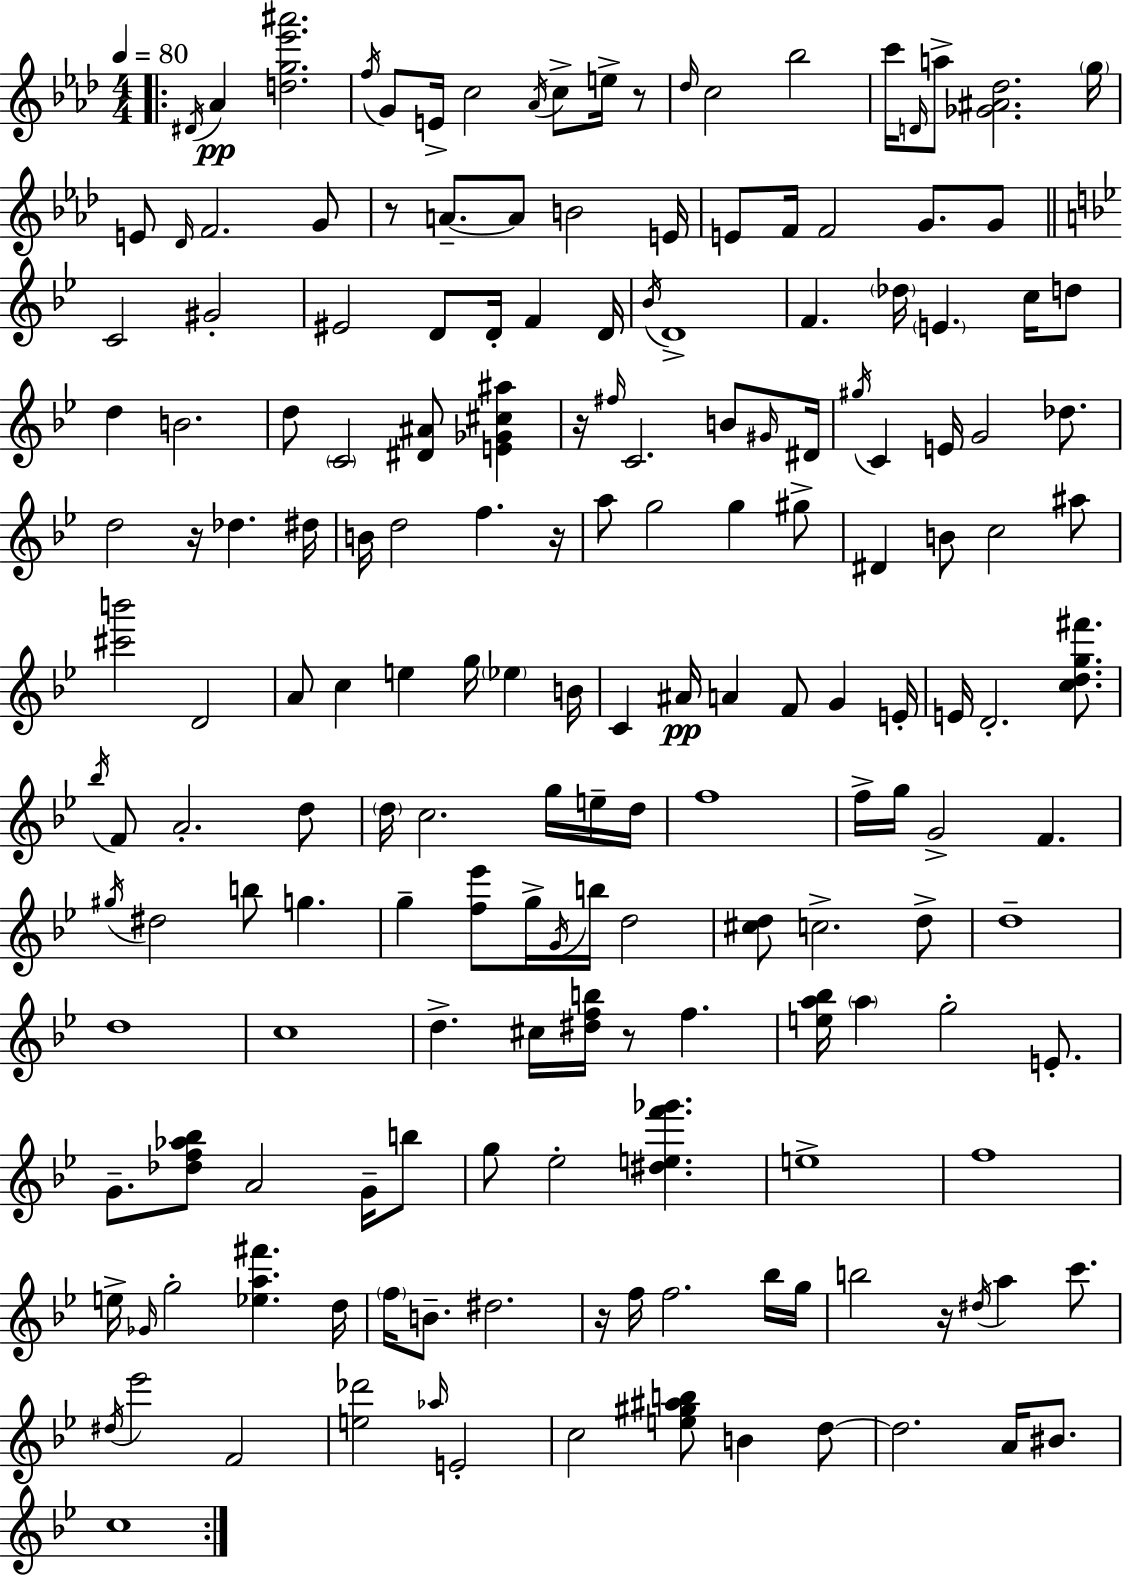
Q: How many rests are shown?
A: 8